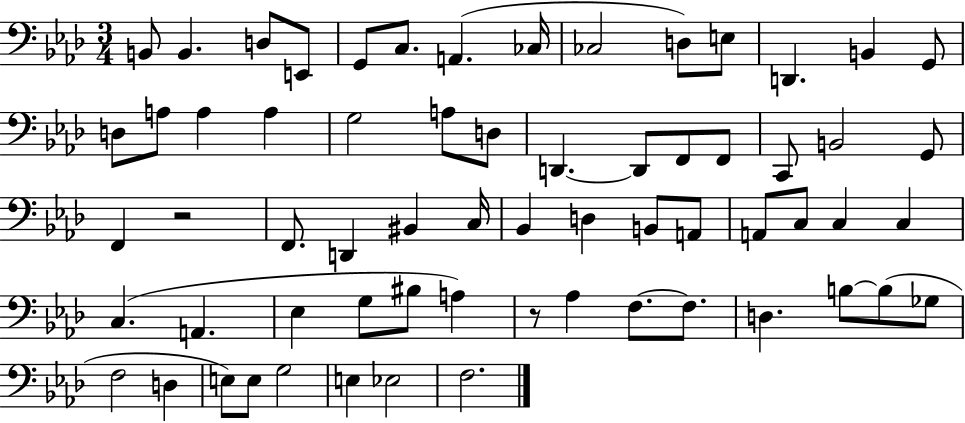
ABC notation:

X:1
T:
M:3/4
L:1/8
K:Ab clef=bass
=B,, =B,,3 =D, =E,, | G,, C,3/2 (=A,,3 _C,/2 | _C,4 =D,) =E, | =D,,3 =B,,2 G,, |
=D, =A, =A,2 =A,2 | G,4 =A, =D, | =D,,3- =D,, F,, F,, | C,, =B,,4 G,, |
F,,2 z4 | F,,3/2 =D,,2 ^B,,2 C,/2 | B,,2 =D,2 =B,, =A,, | =A,, C, C,2 C,2 |
(C,3 =A,,3 | E,2 G, ^B, =A,2) | z A,2 F,3/2- F,3/2 | =D,3 =B,- (=B, _G, |
F,4 =D,2 | =E,) =E, G,4 | =E,2 _E,4 | F,6 |]